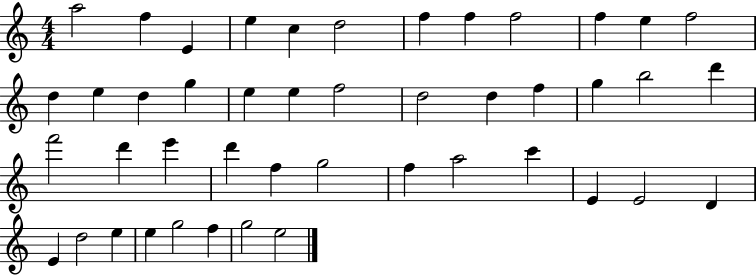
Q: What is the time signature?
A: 4/4